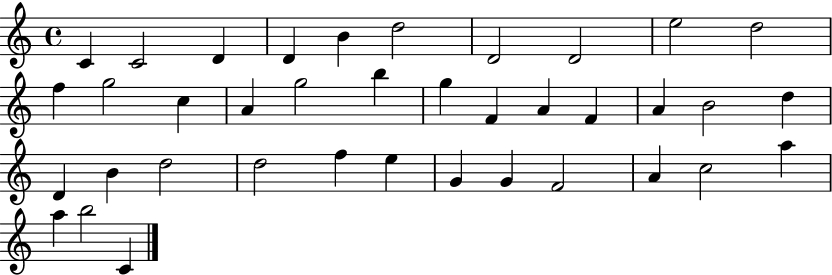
{
  \clef treble
  \time 4/4
  \defaultTimeSignature
  \key c \major
  c'4 c'2 d'4 | d'4 b'4 d''2 | d'2 d'2 | e''2 d''2 | \break f''4 g''2 c''4 | a'4 g''2 b''4 | g''4 f'4 a'4 f'4 | a'4 b'2 d''4 | \break d'4 b'4 d''2 | d''2 f''4 e''4 | g'4 g'4 f'2 | a'4 c''2 a''4 | \break a''4 b''2 c'4 | \bar "|."
}